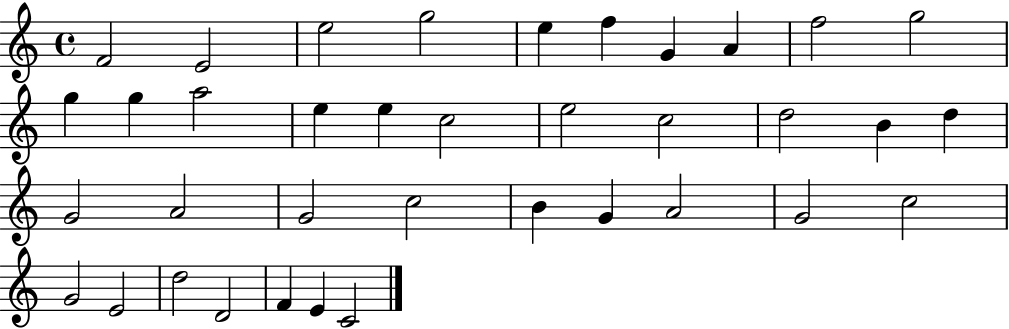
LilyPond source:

{
  \clef treble
  \time 4/4
  \defaultTimeSignature
  \key c \major
  f'2 e'2 | e''2 g''2 | e''4 f''4 g'4 a'4 | f''2 g''2 | \break g''4 g''4 a''2 | e''4 e''4 c''2 | e''2 c''2 | d''2 b'4 d''4 | \break g'2 a'2 | g'2 c''2 | b'4 g'4 a'2 | g'2 c''2 | \break g'2 e'2 | d''2 d'2 | f'4 e'4 c'2 | \bar "|."
}